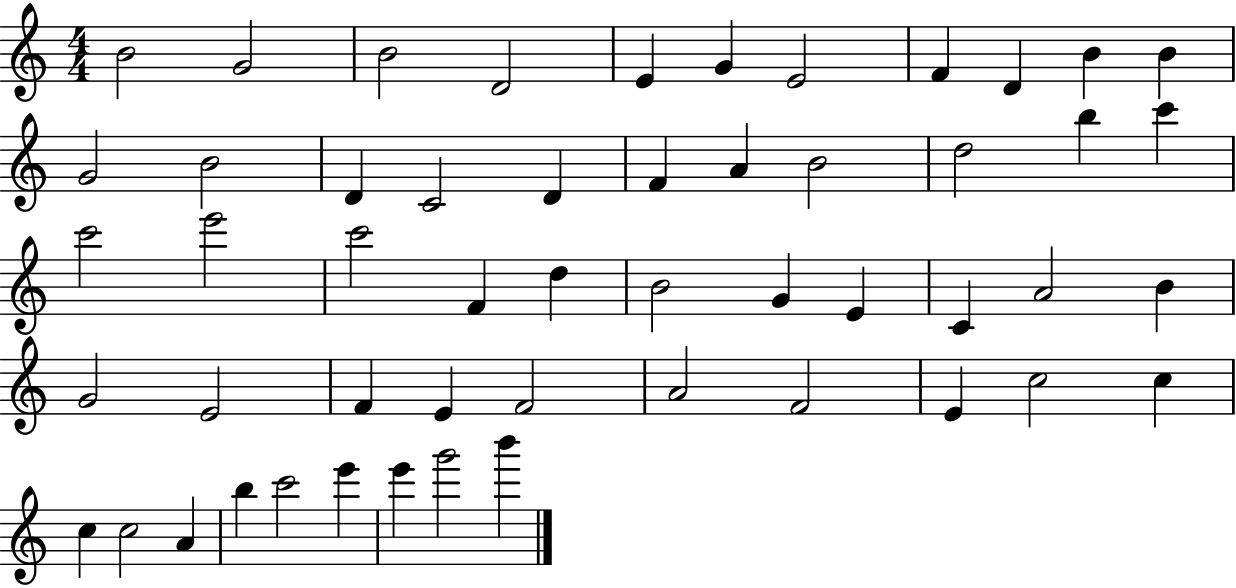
X:1
T:
M:4/4
L:1/8
K:C
B4 G4 | B4 D4 | E2 G2 E4 | F2 D2 B2 B2 |
G4 B4 | D2 C4 D2 | F2 A2 B4 | d4 b2 c'2 |
c'4 e'4 | c'4 F2 d2 | B4 G2 E2 | C2 A4 B2 |
G4 E4 | F2 E2 F4 | A4 F4 | E2 c4 c2 |
c2 c4 A2 | b2 c'4 e'2 | e'2 g'4 b'2 |]